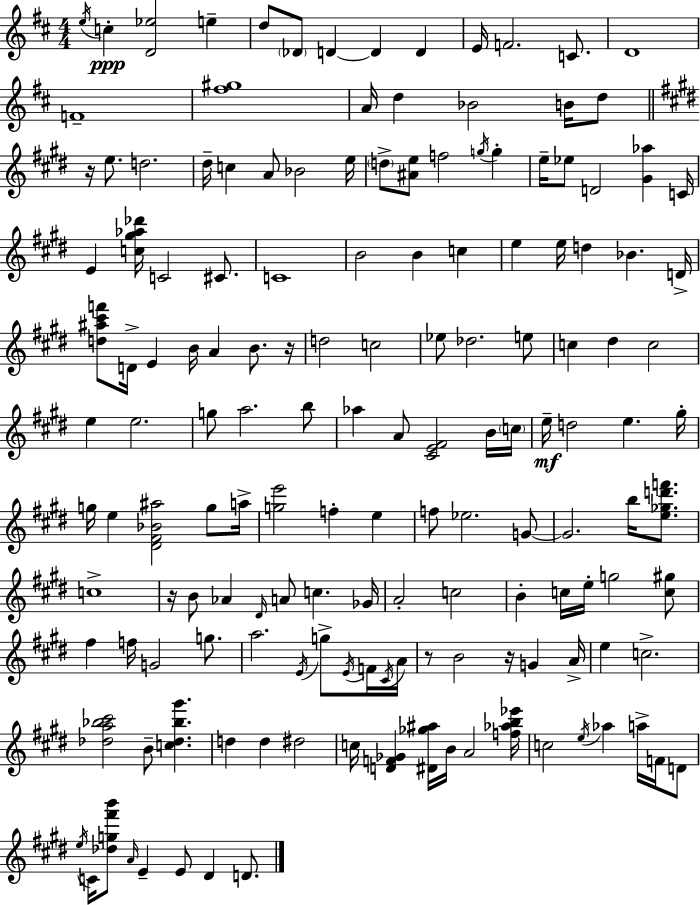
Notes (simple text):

{E5/s} C5/q [D4,Eb5]/h E5/q D5/e Db4/e D4/q D4/q D4/q E4/s F4/h. C4/e. D4/w F4/w [F#5,G#5]/w A4/s D5/q Bb4/h B4/s D5/e R/s E5/e. D5/h. D#5/s C5/q A4/e Bb4/h E5/s D5/e [A#4,E5]/e F5/h {G5/s} G5/q E5/s Eb5/e D4/h [G#4,Ab5]/q C4/s E4/q [C5,G#5,Ab5,Db6]/s C4/h C#4/e. C4/w B4/h B4/q C5/q E5/q E5/s D5/q Bb4/q. D4/s [D5,A#5,C#6,F6]/e D4/s E4/q B4/s A4/q B4/e. R/s D5/h C5/h Eb5/e Db5/h. E5/e C5/q D#5/q C5/h E5/q E5/h. G5/e A5/h. B5/e Ab5/q A4/e [C#4,E4,F#4]/h B4/s C5/s E5/s D5/h E5/q. G#5/s G5/s E5/q [D#4,F#4,Bb4,A#5]/h G5/e A5/s [G5,E6]/h F5/q E5/q F5/e Eb5/h. G4/e G4/h. B5/s [E5,Gb5,D6,F6]/e. C5/w R/s B4/e Ab4/q {D#4/s} A4/e C5/q. Gb4/s A4/h C5/h B4/q C5/s E5/s G5/h [C5,G#5]/e F#5/q F5/s G4/h G5/e. A5/h. {E4/s} G5/e {E4/s} F4/s {C#4/s} A4/s R/e B4/h R/s G4/q A4/s E5/q C5/h. [Db5,A5,Bb5,C#6]/h B4/e [C5,Db5,Bb5,G#6]/q. D5/q D5/q D#5/h C5/s [D4,F4,Gb4]/q [D#4,Gb5,A#5]/s B4/s A4/h [F5,Ab5,B5,Eb6]/s C5/h {E5/s} Ab5/q A5/s F4/s D4/e {E5/s} C4/s [Db5,G5,F#6,B6]/e {A4/s} E4/q E4/e D#4/q D4/e.